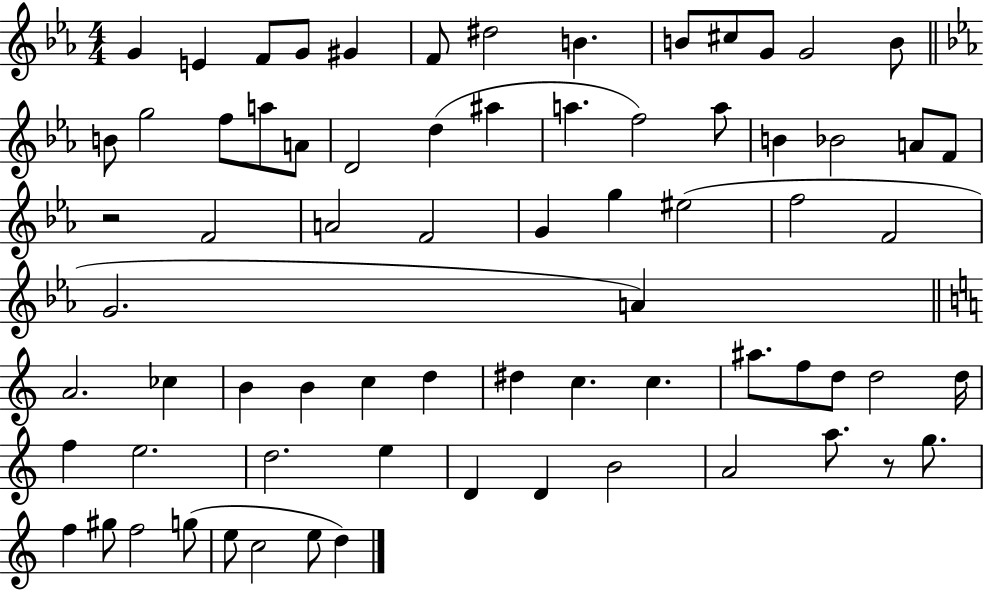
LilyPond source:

{
  \clef treble
  \numericTimeSignature
  \time 4/4
  \key ees \major
  g'4 e'4 f'8 g'8 gis'4 | f'8 dis''2 b'4. | b'8 cis''8 g'8 g'2 b'8 | \bar "||" \break \key c \minor b'8 g''2 f''8 a''8 a'8 | d'2 d''4( ais''4 | a''4. f''2) a''8 | b'4 bes'2 a'8 f'8 | \break r2 f'2 | a'2 f'2 | g'4 g''4 eis''2( | f''2 f'2 | \break g'2. a'4) | \bar "||" \break \key c \major a'2. ces''4 | b'4 b'4 c''4 d''4 | dis''4 c''4. c''4. | ais''8. f''8 d''8 d''2 d''16 | \break f''4 e''2. | d''2. e''4 | d'4 d'4 b'2 | a'2 a''8. r8 g''8. | \break f''4 gis''8 f''2 g''8( | e''8 c''2 e''8 d''4) | \bar "|."
}